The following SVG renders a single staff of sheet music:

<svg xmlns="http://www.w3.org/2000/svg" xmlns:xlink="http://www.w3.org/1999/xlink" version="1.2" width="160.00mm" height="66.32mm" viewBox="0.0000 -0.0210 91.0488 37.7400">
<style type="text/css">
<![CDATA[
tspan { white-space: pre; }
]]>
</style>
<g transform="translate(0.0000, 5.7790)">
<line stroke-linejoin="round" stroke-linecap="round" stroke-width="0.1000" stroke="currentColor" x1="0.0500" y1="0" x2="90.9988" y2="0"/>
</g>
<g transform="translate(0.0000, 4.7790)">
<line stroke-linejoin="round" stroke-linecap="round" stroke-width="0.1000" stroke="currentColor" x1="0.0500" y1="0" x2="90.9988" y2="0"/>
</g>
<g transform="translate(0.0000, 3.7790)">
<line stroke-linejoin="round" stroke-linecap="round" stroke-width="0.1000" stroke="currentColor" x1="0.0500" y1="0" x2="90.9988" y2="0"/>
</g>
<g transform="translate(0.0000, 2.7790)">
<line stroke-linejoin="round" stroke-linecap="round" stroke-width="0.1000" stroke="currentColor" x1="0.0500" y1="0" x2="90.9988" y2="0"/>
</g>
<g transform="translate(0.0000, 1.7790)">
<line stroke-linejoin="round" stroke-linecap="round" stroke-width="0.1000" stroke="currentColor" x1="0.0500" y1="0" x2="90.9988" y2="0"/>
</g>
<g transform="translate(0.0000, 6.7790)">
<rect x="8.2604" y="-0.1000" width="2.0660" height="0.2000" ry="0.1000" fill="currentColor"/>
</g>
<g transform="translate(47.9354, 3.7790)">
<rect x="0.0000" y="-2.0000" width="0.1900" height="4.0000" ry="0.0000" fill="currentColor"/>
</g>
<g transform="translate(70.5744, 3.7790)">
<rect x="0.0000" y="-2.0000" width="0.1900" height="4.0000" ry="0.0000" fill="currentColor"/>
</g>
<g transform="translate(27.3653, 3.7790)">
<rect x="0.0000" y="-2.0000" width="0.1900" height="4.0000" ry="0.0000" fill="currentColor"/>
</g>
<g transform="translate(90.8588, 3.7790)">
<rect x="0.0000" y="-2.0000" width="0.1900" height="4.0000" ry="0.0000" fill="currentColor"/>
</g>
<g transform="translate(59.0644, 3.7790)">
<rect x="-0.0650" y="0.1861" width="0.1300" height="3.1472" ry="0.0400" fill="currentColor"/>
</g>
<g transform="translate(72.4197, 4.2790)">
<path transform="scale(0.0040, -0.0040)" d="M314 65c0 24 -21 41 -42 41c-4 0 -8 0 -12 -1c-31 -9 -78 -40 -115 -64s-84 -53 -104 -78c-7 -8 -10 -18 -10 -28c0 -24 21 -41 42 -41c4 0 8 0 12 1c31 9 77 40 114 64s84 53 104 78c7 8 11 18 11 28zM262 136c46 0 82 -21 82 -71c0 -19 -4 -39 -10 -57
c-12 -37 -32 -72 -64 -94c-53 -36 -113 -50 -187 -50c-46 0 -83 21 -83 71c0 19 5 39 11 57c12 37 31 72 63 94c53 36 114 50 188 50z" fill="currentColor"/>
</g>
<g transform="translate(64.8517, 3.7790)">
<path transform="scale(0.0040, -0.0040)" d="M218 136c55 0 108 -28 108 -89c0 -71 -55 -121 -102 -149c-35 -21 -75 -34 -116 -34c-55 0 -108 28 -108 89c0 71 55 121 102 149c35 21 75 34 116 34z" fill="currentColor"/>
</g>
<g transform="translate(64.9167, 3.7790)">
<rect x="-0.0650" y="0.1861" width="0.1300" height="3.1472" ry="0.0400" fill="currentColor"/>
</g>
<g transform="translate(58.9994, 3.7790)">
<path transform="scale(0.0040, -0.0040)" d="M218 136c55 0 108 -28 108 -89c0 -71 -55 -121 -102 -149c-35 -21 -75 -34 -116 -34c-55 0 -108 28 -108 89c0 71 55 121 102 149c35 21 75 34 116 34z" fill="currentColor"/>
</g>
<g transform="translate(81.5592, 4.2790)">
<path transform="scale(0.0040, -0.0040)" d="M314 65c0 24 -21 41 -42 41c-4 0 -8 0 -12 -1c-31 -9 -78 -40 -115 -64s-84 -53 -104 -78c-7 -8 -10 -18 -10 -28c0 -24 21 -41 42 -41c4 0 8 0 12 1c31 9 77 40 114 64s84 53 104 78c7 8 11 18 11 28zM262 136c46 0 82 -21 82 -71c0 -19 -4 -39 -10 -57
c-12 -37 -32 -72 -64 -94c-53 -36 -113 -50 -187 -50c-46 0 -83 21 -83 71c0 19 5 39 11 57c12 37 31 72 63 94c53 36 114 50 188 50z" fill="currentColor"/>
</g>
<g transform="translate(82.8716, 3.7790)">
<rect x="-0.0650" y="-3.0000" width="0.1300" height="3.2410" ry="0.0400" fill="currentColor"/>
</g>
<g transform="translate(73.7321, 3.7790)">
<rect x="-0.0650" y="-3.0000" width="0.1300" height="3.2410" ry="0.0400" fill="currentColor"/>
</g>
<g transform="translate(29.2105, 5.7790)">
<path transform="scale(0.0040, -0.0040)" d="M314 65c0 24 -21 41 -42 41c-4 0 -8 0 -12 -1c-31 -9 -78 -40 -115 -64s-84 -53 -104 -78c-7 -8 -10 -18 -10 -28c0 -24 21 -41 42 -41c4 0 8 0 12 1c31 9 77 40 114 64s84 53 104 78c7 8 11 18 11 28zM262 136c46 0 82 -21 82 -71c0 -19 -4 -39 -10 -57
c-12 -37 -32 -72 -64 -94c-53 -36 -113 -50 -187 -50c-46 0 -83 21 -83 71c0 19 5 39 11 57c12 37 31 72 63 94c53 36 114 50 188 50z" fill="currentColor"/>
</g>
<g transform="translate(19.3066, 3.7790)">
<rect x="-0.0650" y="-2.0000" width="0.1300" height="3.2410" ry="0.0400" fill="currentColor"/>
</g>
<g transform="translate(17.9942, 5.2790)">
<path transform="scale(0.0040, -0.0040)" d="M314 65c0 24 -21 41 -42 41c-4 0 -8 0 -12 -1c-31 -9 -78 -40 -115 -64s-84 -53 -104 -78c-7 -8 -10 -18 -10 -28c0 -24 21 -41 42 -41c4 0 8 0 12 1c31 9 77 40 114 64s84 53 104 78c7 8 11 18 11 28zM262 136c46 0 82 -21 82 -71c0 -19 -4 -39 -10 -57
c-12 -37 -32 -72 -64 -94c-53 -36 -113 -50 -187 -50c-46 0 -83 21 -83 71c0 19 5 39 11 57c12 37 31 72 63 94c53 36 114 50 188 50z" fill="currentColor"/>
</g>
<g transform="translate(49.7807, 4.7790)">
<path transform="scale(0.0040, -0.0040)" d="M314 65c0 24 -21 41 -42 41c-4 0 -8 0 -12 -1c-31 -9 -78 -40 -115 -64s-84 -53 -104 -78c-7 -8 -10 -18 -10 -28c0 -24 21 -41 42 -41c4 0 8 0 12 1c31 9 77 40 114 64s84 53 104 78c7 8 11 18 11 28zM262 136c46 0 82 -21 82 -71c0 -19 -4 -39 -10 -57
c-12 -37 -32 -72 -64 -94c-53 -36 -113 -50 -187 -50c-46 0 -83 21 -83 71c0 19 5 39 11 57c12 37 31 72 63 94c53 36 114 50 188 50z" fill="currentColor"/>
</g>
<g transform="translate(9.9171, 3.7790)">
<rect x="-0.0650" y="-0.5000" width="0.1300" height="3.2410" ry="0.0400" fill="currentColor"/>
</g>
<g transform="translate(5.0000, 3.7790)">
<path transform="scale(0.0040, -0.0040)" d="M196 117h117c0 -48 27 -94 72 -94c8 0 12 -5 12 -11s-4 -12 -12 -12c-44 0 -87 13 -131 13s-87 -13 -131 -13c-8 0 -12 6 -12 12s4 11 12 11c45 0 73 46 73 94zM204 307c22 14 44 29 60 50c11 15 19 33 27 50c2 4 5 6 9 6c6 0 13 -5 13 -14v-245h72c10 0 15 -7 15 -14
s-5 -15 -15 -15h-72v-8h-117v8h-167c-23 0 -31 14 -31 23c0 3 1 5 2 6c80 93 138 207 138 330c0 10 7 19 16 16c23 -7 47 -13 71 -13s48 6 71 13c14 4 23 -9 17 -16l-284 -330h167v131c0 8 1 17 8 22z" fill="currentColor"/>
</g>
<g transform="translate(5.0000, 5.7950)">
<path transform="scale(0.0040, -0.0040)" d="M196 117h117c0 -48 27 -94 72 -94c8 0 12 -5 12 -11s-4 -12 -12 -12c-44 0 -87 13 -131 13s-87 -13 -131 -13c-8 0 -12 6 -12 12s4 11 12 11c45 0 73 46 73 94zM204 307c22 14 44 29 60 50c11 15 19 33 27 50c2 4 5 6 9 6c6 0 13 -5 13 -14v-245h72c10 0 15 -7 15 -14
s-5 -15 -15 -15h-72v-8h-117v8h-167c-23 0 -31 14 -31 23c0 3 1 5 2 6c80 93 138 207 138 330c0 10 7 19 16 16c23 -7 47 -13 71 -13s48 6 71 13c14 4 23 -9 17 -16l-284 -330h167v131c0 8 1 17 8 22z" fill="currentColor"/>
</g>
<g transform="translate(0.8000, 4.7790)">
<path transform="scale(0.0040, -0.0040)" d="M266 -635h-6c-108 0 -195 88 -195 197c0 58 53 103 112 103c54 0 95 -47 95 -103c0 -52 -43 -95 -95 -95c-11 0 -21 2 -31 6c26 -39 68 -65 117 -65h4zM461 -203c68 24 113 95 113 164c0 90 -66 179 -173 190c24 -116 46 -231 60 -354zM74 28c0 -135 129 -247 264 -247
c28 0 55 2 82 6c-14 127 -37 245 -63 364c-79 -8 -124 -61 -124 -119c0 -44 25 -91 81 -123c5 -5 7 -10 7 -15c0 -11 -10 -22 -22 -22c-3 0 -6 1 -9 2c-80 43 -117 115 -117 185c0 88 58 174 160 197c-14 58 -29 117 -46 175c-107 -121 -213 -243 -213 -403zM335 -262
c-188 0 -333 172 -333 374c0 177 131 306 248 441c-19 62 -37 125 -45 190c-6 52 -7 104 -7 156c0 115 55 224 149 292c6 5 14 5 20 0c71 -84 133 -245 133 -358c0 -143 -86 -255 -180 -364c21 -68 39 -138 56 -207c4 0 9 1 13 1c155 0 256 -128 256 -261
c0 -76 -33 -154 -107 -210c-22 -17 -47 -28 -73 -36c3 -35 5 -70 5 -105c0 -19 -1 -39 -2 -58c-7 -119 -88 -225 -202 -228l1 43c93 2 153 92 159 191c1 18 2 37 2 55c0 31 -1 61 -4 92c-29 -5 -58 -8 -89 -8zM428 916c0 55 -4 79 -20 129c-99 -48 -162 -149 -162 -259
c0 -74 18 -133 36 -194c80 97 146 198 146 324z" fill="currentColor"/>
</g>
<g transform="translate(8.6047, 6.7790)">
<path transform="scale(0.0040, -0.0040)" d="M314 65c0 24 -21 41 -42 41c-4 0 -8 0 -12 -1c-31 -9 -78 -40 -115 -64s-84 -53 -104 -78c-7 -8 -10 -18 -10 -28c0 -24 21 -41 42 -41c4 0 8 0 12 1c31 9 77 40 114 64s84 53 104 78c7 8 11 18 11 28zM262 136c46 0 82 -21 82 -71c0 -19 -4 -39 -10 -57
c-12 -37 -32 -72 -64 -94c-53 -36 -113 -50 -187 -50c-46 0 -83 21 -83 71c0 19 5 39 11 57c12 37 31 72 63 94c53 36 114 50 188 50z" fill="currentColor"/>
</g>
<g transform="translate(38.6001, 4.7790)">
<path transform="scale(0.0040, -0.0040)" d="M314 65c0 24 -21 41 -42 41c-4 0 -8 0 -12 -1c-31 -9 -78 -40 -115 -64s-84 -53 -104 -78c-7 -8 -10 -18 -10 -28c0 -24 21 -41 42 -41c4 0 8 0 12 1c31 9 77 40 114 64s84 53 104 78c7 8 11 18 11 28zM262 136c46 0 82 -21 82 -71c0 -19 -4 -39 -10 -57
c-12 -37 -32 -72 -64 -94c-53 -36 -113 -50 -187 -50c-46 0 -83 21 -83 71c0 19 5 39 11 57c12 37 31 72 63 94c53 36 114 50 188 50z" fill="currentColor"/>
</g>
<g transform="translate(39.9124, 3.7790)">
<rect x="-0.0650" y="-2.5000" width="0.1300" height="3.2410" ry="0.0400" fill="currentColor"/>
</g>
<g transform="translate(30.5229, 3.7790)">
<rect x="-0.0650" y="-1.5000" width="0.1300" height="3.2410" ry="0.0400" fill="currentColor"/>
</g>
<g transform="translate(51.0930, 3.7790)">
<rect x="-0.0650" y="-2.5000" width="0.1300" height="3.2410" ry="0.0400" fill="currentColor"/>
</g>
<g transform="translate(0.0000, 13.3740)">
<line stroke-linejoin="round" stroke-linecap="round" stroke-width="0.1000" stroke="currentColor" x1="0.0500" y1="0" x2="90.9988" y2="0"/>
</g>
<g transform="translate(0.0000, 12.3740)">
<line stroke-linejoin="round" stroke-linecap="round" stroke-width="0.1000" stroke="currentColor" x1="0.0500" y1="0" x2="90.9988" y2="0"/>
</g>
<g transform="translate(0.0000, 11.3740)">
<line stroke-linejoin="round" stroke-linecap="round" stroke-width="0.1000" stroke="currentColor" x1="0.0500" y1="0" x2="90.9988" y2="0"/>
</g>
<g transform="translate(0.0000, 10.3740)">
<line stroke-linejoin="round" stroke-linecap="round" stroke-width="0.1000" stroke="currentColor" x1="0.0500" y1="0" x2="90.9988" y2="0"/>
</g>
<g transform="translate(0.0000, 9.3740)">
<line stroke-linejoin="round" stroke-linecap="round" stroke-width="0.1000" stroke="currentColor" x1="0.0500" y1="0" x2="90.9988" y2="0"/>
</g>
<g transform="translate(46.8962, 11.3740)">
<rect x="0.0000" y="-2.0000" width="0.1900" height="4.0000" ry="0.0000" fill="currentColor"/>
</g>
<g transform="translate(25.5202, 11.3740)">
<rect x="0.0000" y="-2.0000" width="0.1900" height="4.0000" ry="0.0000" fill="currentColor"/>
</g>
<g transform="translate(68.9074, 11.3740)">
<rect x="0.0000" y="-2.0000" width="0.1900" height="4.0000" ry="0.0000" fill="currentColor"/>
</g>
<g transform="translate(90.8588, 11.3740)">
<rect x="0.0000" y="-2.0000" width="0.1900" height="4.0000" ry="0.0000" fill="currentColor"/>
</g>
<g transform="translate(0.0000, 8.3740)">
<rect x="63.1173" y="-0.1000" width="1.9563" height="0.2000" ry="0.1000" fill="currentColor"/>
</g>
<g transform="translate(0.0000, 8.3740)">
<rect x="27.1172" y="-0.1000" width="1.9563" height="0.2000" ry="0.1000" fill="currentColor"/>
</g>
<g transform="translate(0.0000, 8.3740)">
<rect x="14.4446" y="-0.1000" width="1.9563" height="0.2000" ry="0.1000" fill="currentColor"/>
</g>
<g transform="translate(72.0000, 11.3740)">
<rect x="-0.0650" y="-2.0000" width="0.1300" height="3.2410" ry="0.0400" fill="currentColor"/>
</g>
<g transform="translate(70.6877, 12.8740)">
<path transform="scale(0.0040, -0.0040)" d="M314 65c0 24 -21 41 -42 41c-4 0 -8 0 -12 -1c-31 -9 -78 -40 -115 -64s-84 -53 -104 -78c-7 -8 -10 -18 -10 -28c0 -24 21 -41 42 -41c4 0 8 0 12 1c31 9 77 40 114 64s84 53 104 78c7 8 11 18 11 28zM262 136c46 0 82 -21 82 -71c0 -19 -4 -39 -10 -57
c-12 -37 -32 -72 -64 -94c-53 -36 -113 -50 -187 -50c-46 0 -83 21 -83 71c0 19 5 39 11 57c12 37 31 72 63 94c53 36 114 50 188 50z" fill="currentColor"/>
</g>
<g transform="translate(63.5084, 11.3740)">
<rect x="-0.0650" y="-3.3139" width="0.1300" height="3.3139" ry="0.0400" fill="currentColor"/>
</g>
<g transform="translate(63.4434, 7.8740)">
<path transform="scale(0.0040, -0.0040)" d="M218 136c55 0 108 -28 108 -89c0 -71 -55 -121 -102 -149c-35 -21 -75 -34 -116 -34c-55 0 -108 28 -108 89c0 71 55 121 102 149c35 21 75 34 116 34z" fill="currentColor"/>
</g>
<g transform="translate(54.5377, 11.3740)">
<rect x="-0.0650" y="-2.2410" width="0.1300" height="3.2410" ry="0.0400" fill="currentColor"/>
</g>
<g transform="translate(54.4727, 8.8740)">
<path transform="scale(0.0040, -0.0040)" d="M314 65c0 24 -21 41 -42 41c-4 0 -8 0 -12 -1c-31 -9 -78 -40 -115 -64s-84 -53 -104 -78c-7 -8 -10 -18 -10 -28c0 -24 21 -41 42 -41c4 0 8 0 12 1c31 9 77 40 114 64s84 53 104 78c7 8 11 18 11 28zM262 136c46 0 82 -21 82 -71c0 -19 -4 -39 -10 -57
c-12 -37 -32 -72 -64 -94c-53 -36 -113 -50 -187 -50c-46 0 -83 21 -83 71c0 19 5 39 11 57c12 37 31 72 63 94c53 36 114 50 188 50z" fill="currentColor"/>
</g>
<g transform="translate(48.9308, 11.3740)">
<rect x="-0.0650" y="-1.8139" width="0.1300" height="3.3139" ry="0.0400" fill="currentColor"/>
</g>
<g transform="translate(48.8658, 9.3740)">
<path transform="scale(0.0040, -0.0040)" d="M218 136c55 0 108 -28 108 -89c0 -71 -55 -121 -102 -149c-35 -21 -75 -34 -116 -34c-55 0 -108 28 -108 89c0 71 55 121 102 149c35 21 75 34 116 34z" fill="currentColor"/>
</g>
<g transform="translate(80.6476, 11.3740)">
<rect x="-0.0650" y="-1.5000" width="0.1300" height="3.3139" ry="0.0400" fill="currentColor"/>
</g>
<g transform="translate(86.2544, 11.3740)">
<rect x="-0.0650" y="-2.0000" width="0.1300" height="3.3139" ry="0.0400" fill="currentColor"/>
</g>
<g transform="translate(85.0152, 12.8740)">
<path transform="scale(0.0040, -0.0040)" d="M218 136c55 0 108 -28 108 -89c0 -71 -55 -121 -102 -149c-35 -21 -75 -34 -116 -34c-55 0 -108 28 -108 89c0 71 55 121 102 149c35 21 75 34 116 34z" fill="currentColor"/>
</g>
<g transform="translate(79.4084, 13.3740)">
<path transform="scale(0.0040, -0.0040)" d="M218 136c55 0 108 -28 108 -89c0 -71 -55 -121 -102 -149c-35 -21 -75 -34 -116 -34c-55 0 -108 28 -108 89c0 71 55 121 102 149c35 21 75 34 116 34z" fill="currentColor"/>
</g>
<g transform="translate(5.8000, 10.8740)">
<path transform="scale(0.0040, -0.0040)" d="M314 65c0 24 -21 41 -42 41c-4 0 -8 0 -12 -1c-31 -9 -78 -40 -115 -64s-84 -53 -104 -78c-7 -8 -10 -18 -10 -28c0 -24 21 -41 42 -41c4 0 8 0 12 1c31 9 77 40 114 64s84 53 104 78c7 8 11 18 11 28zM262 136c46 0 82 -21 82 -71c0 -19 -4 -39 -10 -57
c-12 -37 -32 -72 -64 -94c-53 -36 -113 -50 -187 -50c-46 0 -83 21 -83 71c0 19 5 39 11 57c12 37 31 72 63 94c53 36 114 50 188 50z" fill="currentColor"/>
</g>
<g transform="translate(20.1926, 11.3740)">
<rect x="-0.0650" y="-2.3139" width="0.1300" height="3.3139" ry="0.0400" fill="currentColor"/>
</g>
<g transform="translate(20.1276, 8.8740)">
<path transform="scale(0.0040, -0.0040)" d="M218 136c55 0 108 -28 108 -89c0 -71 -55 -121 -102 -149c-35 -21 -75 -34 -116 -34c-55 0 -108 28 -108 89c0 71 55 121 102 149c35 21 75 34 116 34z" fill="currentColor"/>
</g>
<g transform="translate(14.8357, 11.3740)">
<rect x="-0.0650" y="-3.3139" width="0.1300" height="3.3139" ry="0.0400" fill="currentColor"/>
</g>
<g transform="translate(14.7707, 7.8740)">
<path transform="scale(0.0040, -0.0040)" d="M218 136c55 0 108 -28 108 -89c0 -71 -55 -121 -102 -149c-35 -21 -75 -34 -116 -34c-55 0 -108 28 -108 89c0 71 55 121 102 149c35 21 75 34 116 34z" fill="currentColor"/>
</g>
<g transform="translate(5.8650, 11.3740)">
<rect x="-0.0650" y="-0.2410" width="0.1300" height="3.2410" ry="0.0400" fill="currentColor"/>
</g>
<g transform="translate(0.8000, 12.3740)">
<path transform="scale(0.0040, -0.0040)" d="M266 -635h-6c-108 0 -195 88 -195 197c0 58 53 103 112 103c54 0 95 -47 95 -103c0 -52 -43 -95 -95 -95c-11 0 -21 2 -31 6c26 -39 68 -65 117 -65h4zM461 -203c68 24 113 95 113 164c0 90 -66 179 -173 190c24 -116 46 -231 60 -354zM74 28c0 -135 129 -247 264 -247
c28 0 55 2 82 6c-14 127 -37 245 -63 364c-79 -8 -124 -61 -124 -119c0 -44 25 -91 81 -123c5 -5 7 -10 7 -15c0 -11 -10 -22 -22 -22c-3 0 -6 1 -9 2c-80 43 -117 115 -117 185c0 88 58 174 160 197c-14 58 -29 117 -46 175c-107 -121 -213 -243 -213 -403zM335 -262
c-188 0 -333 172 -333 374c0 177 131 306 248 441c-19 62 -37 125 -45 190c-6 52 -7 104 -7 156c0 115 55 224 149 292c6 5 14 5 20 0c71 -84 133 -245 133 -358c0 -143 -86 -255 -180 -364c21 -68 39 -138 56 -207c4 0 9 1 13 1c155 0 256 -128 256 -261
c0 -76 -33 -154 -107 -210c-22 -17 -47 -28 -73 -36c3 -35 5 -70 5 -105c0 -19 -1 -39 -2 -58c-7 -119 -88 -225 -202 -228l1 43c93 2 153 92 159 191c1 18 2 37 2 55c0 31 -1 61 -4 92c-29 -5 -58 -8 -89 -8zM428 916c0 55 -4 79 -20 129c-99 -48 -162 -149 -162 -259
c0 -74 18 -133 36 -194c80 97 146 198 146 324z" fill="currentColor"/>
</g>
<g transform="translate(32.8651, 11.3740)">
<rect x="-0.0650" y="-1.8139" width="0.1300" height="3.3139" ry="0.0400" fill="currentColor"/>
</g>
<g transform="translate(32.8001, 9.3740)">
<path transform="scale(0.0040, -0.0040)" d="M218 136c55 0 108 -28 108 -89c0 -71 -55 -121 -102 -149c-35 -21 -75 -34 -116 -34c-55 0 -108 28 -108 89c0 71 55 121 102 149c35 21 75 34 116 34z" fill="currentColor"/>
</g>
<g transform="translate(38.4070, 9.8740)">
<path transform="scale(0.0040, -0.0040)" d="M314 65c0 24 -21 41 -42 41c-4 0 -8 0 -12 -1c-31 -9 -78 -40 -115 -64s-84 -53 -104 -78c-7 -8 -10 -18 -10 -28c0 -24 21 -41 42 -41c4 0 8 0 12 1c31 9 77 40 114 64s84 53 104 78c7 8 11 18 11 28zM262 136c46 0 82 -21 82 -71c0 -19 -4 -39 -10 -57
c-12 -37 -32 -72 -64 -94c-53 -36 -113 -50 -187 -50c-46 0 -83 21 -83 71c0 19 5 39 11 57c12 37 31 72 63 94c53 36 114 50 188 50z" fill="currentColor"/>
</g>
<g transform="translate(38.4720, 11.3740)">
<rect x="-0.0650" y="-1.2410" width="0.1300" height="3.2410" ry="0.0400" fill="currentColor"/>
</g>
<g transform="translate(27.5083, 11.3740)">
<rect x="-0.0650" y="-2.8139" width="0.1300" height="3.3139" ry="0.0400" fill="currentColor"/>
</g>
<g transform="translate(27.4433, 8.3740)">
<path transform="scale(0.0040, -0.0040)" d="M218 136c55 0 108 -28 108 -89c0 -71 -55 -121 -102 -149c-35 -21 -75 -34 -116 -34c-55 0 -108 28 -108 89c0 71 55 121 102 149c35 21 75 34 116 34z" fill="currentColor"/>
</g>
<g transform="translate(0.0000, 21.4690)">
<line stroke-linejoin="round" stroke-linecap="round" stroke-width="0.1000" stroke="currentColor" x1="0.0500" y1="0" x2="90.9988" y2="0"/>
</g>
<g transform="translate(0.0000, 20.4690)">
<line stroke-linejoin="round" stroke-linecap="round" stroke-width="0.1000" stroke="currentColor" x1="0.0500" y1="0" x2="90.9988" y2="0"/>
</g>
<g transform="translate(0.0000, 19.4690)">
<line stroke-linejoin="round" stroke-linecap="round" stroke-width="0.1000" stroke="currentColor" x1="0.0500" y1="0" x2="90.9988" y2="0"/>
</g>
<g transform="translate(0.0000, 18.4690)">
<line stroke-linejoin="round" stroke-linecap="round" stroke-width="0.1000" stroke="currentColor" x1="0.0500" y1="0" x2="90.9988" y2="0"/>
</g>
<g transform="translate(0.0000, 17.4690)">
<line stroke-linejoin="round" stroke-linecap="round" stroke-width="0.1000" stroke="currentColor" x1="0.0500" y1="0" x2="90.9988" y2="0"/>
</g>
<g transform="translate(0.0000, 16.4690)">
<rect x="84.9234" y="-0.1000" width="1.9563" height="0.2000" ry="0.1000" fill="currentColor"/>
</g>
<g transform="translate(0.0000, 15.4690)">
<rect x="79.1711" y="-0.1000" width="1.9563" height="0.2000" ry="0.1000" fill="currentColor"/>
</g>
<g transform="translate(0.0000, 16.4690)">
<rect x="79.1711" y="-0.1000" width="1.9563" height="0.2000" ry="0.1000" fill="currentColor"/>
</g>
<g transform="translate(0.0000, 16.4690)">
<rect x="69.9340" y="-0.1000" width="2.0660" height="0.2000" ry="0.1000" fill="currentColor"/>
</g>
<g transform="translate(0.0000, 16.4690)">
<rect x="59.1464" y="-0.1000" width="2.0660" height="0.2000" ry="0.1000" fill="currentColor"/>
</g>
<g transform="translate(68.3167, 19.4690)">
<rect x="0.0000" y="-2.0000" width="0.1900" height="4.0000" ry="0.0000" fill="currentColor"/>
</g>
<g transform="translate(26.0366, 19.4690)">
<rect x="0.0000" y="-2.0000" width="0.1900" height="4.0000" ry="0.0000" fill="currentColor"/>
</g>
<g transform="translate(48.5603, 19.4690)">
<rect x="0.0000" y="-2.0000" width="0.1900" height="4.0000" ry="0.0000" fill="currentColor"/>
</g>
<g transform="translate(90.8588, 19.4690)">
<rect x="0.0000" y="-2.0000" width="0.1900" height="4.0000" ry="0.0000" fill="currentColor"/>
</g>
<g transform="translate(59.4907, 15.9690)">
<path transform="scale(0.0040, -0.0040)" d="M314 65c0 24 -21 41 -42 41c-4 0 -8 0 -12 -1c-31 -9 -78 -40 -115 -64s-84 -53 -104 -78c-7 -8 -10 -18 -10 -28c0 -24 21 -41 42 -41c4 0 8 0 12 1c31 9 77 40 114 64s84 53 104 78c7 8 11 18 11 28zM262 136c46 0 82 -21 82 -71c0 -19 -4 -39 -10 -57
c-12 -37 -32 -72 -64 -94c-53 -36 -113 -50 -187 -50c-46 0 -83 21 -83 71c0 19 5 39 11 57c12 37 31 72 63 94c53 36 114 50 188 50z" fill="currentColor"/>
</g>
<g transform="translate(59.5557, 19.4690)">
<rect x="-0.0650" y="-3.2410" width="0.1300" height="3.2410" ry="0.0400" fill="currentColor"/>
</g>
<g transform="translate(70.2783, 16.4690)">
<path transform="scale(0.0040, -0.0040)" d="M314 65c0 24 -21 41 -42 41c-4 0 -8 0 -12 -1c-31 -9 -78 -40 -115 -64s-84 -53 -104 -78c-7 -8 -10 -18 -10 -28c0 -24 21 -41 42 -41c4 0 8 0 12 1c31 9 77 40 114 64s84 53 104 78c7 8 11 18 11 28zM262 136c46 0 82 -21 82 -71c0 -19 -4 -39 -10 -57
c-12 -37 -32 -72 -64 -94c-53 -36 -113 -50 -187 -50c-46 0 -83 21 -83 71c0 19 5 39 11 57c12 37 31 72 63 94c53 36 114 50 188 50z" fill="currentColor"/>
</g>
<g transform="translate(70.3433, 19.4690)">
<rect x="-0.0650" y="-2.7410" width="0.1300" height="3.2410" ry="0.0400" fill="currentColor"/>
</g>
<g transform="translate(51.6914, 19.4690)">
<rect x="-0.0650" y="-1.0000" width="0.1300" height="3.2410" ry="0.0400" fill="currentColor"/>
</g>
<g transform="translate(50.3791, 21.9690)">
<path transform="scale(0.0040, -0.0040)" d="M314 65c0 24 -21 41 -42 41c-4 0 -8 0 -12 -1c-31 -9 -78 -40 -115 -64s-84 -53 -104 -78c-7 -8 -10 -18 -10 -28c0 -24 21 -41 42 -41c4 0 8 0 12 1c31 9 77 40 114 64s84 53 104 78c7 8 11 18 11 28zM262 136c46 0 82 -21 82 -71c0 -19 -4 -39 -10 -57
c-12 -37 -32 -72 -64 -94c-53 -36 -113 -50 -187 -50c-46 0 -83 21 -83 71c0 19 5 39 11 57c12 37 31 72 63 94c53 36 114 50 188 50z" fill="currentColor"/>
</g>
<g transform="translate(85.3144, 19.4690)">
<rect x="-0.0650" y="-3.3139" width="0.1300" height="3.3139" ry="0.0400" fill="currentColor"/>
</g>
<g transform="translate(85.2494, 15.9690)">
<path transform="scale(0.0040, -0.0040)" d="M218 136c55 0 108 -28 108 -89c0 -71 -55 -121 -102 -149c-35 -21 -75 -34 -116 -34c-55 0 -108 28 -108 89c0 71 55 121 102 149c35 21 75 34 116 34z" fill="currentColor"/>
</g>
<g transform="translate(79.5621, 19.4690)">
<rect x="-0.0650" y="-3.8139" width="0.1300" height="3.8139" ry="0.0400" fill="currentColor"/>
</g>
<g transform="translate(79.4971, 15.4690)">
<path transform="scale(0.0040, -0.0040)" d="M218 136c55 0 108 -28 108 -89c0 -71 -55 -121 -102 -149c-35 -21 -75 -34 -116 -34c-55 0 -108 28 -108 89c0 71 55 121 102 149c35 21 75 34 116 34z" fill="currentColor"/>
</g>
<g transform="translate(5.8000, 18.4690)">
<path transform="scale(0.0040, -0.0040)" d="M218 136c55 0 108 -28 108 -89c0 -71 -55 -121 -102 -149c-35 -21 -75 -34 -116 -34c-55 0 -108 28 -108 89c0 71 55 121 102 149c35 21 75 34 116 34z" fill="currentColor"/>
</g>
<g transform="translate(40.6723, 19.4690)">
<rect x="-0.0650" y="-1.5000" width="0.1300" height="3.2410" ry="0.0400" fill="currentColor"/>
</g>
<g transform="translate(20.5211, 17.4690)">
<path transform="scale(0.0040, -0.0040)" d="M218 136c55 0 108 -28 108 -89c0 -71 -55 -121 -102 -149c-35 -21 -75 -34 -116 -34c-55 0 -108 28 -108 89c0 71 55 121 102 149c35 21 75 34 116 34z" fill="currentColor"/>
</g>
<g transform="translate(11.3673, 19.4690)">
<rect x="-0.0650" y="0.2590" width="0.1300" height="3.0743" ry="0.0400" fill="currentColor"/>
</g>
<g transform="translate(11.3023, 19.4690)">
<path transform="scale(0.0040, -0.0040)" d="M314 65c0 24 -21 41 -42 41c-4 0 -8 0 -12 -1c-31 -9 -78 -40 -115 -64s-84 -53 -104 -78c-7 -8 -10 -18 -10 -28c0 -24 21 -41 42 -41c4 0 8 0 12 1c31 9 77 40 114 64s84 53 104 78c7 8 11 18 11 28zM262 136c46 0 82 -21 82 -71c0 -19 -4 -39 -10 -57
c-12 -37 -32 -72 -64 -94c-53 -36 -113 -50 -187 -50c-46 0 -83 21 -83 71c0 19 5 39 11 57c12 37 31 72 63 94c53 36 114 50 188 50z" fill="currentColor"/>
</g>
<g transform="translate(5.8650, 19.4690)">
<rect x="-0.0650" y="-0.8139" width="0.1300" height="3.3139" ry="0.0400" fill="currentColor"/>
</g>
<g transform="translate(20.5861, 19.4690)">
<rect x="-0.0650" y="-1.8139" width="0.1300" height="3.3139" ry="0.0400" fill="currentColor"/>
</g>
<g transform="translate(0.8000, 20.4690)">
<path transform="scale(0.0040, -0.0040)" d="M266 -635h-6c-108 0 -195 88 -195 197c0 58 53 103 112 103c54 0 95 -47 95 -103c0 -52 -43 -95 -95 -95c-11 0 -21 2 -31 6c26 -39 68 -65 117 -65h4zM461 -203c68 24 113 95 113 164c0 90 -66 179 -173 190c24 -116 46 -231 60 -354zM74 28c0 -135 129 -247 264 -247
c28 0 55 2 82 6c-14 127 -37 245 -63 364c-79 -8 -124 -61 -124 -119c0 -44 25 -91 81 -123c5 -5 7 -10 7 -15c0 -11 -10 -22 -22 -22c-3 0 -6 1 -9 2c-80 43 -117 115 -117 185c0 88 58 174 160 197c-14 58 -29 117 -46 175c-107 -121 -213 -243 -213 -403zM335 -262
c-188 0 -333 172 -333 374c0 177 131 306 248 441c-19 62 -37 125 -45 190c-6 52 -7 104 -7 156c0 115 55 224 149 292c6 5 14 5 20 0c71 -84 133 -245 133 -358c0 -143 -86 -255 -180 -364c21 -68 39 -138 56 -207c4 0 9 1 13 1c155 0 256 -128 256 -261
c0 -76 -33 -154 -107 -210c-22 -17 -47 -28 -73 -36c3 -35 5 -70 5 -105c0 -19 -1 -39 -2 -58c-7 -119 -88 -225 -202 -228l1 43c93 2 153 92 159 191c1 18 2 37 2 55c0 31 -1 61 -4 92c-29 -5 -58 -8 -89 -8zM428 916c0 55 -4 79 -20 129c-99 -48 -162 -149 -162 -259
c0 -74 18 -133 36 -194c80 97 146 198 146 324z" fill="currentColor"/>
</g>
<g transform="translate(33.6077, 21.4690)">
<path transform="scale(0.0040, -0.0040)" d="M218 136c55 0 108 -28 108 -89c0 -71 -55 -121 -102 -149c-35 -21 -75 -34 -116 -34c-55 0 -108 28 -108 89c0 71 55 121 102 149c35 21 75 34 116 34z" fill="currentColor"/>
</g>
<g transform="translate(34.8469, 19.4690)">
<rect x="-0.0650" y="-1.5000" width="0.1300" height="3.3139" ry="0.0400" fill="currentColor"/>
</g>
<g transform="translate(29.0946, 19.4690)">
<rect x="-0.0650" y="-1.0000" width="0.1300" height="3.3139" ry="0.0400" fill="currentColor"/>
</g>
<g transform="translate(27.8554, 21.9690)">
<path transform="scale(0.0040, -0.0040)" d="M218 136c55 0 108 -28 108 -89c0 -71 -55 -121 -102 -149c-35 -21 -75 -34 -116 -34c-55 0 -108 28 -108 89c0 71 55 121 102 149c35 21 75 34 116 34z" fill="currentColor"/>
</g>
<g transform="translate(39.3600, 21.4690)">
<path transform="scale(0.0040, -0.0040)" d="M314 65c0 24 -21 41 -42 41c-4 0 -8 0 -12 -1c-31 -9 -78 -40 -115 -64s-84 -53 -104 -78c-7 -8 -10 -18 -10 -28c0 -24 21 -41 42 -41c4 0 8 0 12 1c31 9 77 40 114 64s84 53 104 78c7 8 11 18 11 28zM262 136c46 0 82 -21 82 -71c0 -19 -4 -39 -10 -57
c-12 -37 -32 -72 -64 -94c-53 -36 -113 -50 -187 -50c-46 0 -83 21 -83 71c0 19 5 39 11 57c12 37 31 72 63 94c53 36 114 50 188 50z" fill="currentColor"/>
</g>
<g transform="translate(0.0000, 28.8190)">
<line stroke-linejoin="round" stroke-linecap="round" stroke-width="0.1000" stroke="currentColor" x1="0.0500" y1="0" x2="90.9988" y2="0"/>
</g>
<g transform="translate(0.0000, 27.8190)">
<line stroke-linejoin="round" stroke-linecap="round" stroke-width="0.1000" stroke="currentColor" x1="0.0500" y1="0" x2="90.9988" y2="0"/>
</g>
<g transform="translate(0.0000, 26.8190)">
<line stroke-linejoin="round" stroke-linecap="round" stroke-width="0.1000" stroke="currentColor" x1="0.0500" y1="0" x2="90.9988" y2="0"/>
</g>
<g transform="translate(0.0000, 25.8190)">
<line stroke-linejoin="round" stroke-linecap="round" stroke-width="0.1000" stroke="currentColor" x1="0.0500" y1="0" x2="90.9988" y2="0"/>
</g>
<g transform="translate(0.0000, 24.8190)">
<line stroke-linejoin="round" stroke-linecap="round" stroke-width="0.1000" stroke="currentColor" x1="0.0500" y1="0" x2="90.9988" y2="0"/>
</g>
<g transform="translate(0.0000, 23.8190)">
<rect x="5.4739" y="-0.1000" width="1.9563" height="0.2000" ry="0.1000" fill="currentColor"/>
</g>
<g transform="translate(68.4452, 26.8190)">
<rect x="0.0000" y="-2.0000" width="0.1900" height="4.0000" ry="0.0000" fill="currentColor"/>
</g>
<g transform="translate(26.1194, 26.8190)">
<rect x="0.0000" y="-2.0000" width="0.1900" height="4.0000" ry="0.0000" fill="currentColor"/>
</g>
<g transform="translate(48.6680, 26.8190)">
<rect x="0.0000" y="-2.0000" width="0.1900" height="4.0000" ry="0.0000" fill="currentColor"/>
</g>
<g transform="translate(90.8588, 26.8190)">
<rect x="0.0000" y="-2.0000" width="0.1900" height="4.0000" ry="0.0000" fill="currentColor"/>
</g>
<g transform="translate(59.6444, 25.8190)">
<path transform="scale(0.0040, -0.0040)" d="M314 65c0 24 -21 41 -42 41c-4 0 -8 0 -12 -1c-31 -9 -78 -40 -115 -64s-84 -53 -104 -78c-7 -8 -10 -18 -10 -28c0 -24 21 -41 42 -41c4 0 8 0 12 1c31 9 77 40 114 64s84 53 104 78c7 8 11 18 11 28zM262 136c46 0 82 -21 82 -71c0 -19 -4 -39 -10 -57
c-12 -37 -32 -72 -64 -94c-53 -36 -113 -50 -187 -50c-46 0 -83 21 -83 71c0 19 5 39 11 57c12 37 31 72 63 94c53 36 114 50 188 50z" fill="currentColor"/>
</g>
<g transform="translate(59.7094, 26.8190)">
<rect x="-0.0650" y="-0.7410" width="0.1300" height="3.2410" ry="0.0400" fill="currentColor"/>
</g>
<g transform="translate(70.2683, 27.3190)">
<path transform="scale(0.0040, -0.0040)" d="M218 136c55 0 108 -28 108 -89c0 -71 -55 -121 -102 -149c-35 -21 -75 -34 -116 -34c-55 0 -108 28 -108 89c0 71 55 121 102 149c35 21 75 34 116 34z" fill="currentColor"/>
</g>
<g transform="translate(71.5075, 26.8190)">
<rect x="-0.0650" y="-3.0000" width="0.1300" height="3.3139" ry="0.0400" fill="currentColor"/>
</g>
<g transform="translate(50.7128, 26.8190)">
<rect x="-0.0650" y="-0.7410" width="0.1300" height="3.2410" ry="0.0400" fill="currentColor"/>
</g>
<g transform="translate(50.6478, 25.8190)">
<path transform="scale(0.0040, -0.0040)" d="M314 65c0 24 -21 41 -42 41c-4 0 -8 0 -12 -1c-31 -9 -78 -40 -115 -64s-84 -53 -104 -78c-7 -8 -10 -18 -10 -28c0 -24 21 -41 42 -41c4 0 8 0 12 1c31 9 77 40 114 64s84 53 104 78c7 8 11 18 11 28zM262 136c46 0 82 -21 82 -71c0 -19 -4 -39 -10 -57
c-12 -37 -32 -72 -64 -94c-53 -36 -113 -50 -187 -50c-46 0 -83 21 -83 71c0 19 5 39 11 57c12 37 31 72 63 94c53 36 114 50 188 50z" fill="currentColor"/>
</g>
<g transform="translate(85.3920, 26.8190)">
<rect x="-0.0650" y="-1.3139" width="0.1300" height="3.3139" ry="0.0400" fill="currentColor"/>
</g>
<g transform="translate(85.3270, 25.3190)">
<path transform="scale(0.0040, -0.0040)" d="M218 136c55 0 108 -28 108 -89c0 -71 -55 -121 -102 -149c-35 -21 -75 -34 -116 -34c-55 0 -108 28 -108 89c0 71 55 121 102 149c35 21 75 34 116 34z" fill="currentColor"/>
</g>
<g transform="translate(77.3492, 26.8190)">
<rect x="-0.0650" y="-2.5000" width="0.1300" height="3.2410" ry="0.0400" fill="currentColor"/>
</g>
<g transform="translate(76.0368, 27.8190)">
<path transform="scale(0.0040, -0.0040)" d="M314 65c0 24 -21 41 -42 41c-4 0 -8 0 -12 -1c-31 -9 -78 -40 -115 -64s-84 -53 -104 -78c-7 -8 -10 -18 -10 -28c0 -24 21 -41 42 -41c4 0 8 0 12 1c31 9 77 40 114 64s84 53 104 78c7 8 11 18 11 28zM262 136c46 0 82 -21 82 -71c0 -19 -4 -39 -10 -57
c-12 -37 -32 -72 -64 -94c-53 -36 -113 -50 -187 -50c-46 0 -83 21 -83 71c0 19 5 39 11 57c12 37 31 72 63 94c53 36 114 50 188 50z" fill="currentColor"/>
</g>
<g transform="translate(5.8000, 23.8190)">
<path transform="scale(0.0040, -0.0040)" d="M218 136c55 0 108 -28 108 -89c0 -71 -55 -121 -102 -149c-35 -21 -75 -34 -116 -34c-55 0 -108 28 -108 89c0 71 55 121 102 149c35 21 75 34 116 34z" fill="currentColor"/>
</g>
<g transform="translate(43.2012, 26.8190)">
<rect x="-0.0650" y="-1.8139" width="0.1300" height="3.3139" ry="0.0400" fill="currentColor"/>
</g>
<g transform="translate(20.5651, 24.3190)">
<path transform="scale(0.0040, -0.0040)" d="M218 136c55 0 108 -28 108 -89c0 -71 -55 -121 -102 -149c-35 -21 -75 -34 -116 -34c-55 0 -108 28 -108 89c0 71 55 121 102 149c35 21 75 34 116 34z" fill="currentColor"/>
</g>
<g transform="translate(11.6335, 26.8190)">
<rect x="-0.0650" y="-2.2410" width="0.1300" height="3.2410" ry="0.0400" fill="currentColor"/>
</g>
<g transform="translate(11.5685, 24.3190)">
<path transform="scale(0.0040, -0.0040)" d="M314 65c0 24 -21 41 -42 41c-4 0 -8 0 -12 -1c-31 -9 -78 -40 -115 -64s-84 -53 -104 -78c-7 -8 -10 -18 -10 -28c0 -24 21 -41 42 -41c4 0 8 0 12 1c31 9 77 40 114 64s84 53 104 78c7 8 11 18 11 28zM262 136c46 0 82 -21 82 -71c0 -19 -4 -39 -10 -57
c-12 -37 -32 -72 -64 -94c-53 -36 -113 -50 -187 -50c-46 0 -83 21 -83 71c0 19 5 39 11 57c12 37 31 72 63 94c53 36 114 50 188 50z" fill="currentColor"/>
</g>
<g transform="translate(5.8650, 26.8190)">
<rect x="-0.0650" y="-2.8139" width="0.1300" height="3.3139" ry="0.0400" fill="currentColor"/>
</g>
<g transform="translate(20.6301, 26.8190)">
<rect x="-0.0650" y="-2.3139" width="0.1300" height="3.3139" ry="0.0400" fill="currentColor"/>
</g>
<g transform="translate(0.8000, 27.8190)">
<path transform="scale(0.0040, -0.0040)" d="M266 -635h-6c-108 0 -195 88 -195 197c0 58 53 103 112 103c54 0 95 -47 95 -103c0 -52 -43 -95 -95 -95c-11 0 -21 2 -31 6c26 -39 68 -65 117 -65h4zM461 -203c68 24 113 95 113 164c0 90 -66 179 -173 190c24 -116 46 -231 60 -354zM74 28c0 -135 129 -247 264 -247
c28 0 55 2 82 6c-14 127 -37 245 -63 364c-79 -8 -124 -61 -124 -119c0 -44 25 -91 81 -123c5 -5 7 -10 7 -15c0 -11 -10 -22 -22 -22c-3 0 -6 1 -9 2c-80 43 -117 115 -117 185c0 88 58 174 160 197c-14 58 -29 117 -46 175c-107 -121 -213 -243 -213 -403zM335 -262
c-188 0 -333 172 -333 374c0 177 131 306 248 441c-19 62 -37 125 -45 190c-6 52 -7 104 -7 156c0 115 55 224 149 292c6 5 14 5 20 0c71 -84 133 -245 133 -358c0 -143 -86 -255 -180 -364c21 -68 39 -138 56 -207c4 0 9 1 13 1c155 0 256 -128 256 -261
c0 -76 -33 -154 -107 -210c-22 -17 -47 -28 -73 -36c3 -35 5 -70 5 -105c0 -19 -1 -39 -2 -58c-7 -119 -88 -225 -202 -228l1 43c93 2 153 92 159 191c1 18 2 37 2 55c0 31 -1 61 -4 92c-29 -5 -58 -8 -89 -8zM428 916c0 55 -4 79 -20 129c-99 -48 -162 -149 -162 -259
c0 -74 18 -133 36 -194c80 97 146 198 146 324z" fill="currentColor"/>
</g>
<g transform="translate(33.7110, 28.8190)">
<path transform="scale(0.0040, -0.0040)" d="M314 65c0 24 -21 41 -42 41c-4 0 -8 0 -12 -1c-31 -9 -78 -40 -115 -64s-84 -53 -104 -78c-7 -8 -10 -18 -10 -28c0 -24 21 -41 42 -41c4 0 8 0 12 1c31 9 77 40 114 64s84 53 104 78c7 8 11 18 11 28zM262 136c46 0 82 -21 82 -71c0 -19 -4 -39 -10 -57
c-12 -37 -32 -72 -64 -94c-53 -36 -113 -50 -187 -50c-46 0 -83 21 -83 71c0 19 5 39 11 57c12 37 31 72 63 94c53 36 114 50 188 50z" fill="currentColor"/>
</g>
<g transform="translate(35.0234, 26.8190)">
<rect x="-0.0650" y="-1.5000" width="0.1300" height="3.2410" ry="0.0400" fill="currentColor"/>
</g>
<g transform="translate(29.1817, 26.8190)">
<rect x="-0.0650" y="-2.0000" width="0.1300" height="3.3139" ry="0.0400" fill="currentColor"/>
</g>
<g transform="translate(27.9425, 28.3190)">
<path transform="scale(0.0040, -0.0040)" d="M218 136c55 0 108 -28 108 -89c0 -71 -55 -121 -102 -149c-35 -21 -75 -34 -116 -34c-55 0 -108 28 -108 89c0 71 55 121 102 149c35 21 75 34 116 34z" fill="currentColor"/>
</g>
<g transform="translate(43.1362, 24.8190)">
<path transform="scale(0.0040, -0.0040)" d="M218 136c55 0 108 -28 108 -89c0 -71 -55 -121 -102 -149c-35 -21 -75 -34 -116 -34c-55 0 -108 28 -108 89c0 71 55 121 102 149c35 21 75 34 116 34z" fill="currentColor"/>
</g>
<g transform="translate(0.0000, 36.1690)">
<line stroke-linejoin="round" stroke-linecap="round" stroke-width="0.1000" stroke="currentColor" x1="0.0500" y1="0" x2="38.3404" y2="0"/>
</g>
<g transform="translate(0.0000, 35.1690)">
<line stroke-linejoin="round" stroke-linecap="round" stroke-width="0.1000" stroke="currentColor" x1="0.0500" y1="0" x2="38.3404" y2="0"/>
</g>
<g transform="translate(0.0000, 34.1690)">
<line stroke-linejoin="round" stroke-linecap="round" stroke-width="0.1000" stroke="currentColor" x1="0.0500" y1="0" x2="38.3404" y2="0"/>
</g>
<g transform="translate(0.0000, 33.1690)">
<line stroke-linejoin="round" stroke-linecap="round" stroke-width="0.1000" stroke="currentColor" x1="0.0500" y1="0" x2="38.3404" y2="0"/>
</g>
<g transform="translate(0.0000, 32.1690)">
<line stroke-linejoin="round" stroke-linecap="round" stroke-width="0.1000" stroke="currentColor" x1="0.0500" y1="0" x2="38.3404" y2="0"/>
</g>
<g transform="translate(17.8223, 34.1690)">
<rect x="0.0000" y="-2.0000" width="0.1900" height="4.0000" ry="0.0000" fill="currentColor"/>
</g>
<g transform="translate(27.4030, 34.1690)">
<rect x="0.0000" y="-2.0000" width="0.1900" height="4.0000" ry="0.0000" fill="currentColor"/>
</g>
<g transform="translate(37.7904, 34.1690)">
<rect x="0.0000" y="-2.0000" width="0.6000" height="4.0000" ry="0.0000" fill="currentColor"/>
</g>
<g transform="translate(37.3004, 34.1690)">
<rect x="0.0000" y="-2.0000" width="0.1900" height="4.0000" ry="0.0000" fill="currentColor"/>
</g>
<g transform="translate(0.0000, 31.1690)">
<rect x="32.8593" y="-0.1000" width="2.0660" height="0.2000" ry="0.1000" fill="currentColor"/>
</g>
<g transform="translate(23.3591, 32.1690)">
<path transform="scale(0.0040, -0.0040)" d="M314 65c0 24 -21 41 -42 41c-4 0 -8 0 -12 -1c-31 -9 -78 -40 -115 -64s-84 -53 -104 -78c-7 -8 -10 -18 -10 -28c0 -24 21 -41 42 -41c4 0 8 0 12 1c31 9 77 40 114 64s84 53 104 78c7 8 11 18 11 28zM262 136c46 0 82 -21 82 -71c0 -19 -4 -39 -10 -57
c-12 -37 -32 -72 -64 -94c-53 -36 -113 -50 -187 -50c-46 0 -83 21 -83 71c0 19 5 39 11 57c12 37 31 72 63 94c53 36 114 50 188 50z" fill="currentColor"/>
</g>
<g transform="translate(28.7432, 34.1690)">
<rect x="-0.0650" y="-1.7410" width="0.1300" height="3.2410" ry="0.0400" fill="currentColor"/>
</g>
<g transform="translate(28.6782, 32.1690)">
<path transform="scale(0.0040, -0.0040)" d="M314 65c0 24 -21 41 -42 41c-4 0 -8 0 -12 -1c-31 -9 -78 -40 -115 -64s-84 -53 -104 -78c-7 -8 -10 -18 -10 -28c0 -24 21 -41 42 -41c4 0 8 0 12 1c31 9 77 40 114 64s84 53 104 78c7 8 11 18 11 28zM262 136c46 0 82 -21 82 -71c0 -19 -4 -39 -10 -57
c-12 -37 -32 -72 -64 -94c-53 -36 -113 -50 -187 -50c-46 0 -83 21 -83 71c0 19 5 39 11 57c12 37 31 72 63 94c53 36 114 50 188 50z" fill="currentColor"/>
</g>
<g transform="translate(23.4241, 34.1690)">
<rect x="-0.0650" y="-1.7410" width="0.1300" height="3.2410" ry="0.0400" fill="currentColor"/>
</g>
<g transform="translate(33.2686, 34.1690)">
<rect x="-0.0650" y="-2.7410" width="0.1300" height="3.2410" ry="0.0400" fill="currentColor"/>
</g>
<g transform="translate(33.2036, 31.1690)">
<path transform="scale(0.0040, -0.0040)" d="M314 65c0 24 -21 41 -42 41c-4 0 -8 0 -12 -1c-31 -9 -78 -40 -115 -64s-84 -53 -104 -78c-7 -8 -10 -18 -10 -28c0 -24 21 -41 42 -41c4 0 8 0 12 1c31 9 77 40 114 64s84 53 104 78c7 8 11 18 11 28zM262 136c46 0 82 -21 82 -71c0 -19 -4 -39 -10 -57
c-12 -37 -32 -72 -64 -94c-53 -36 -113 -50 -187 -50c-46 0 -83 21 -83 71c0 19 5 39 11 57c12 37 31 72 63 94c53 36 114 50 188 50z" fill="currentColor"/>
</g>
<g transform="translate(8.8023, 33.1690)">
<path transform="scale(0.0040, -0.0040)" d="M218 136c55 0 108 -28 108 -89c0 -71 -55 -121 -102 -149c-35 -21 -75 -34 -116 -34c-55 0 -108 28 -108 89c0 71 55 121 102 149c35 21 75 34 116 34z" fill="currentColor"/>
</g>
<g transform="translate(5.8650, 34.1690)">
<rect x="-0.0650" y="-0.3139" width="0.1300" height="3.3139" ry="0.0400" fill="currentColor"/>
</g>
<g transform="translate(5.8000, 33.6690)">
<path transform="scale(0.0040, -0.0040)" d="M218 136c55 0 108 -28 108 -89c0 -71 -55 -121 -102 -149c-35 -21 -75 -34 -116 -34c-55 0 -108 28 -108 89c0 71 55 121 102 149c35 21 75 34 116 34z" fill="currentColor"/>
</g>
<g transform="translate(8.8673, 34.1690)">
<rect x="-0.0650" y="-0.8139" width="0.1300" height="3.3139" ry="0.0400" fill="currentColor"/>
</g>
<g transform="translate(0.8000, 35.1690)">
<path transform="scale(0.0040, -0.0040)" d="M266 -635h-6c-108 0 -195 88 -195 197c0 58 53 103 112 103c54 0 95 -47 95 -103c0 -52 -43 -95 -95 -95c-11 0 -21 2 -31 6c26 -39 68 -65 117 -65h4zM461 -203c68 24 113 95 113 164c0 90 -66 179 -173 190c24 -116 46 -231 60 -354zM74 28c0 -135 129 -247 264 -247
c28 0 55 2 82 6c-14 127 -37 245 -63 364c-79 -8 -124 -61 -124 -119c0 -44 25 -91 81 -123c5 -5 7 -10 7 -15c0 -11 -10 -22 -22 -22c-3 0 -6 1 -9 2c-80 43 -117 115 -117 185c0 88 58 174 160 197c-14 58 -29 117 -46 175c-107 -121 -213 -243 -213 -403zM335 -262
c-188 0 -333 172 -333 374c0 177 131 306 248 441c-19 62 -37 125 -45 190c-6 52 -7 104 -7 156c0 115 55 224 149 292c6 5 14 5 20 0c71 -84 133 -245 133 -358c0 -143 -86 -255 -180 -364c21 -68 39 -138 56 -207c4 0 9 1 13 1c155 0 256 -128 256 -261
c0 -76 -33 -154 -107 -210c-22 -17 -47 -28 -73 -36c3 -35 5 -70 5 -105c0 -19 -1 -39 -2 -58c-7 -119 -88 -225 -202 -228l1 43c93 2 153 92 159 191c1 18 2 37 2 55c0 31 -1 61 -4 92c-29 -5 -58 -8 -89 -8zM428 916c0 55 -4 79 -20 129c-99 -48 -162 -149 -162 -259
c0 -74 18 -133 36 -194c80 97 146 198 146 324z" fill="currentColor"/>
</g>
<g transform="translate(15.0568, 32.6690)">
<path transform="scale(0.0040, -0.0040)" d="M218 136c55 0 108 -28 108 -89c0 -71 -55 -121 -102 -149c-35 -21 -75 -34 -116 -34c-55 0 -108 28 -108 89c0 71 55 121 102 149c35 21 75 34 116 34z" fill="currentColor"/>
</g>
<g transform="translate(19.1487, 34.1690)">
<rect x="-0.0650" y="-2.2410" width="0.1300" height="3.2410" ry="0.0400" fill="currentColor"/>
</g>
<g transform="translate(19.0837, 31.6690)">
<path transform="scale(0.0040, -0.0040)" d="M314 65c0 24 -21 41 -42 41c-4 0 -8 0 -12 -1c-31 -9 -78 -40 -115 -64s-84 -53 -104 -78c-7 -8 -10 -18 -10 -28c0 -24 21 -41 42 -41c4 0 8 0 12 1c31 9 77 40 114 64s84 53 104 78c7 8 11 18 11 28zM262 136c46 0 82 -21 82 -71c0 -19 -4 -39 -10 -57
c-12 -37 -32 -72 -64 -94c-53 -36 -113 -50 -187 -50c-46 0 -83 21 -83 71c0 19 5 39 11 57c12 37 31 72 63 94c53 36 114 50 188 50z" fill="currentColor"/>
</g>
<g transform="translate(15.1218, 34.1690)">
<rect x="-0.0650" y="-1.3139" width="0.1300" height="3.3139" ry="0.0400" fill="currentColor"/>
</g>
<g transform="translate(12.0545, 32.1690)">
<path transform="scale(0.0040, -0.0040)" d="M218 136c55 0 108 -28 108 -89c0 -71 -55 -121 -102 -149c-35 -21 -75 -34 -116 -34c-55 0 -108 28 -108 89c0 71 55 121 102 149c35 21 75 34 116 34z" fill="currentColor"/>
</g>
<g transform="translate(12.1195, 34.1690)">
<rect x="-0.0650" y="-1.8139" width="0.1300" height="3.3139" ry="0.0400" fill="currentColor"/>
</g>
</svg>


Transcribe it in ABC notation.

X:1
T:
M:4/4
L:1/8
K:C
C4 F4 | E4 G4 | G4 B2 B2 | A4 A4 |
c4 b2 g2 | a2 f2 e4 | f2 g4 b2 | F4 E2 F2 |
d2 B4 f2 | D2 E2 E4 | D4 b4 | a4 c'2 b2 |
a2 g4 g2 | F2 E4 f2 | d4 d4 | A2 G4 e2 |
c2 d2 f2 e2 | g4 f4 | f4 a4 |]